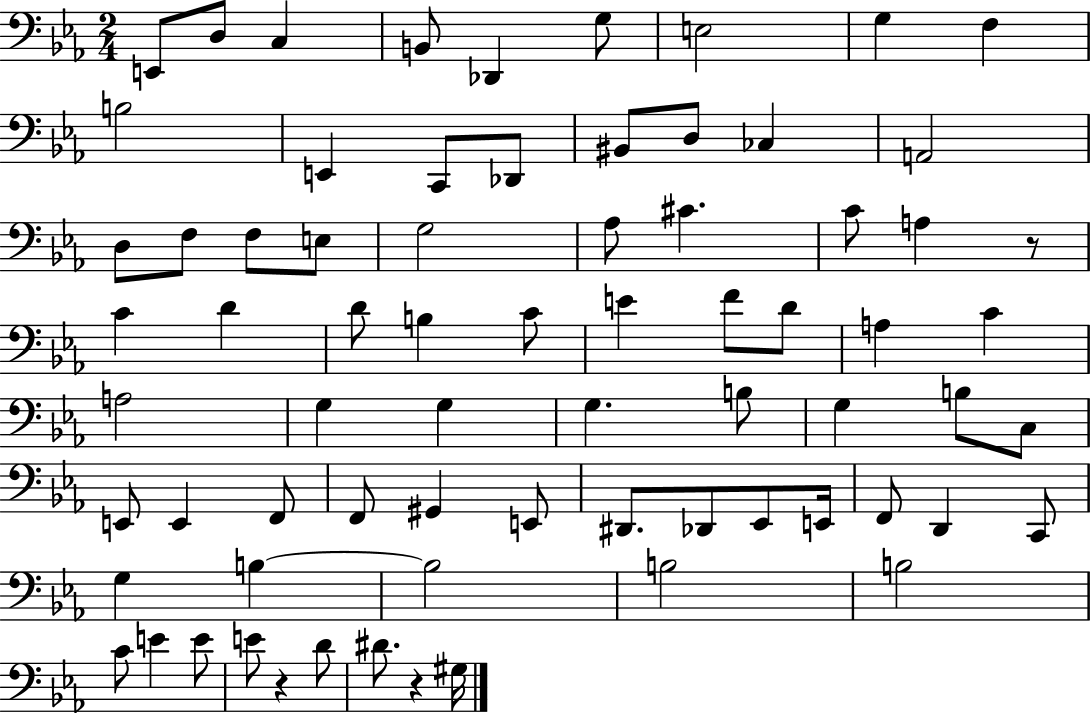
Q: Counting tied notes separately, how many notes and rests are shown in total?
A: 72